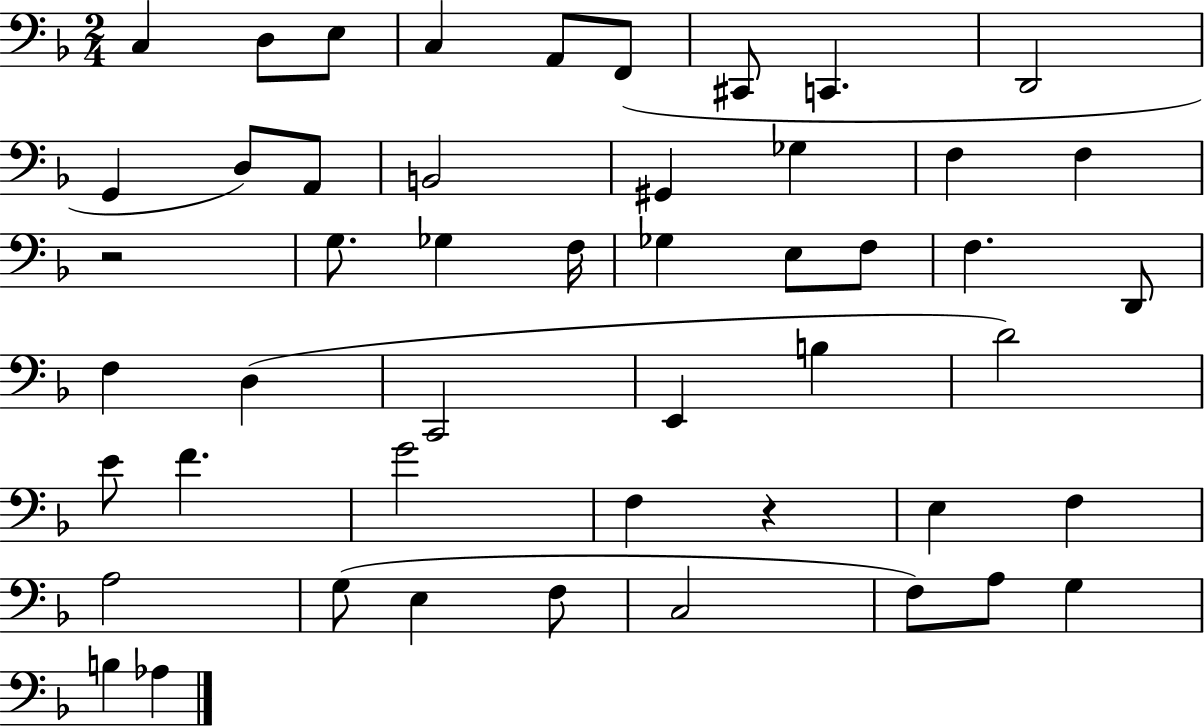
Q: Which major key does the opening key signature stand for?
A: F major